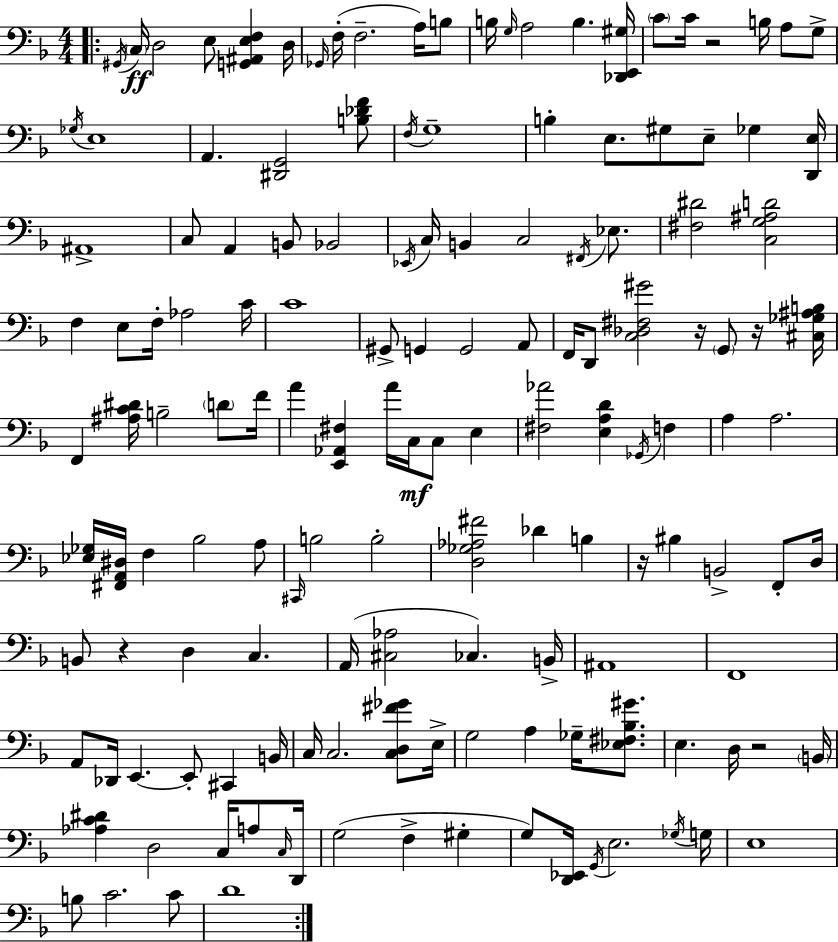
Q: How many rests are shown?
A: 6